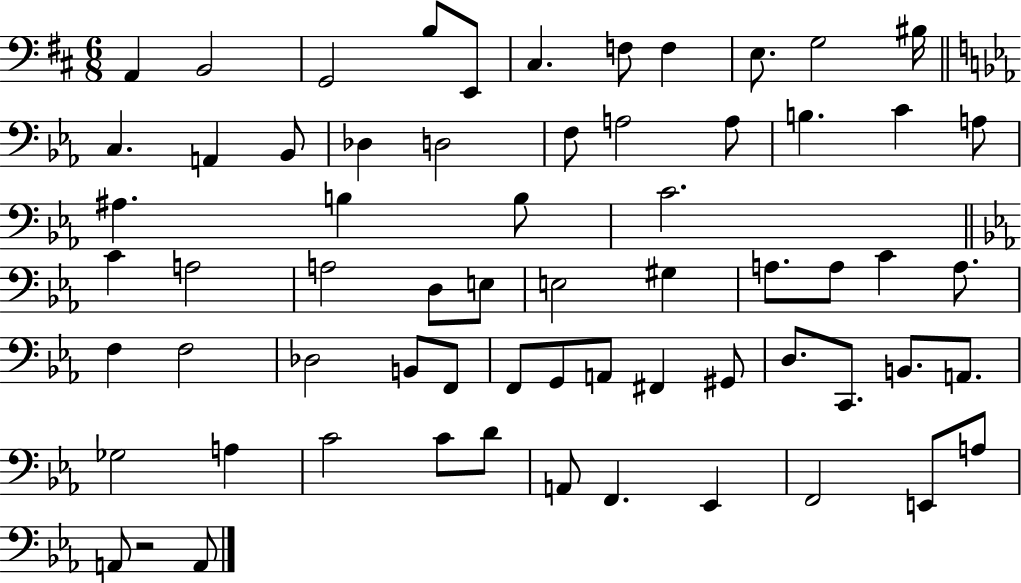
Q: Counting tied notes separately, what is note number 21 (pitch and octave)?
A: C4